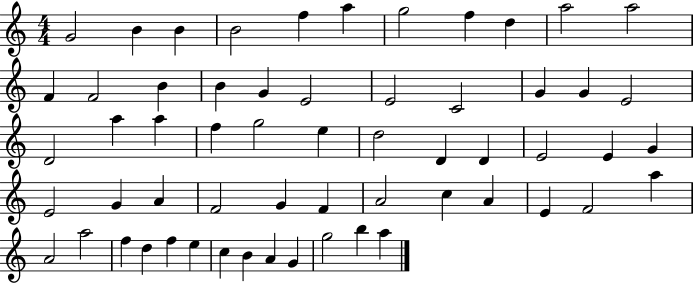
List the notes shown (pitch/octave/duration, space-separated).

G4/h B4/q B4/q B4/h F5/q A5/q G5/h F5/q D5/q A5/h A5/h F4/q F4/h B4/q B4/q G4/q E4/h E4/h C4/h G4/q G4/q E4/h D4/h A5/q A5/q F5/q G5/h E5/q D5/h D4/q D4/q E4/h E4/q G4/q E4/h G4/q A4/q F4/h G4/q F4/q A4/h C5/q A4/q E4/q F4/h A5/q A4/h A5/h F5/q D5/q F5/q E5/q C5/q B4/q A4/q G4/q G5/h B5/q A5/q